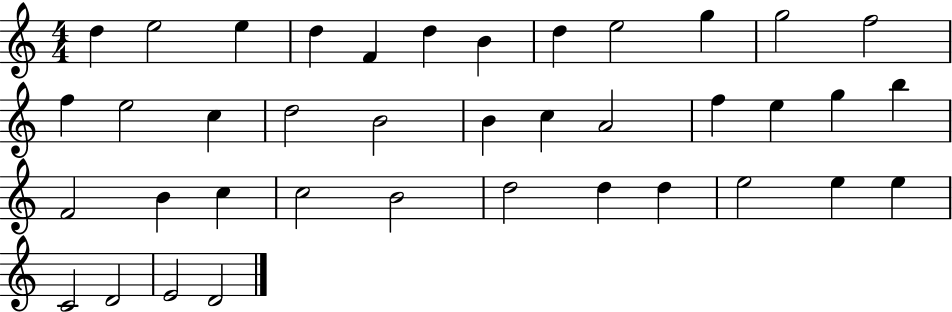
X:1
T:
M:4/4
L:1/8
K:C
d2 e4 e2 | d2 F2 d2 B2 | d2 e4 g2 | g4 f4 |
f2 e4 c2 | d4 B4 | B2 c2 A4 | f2 e2 g2 b2 |
F4 B2 c2 | c4 B4 | d4 d2 d2 | e4 e2 e2 |
C4 D4 | E4 D4 |]